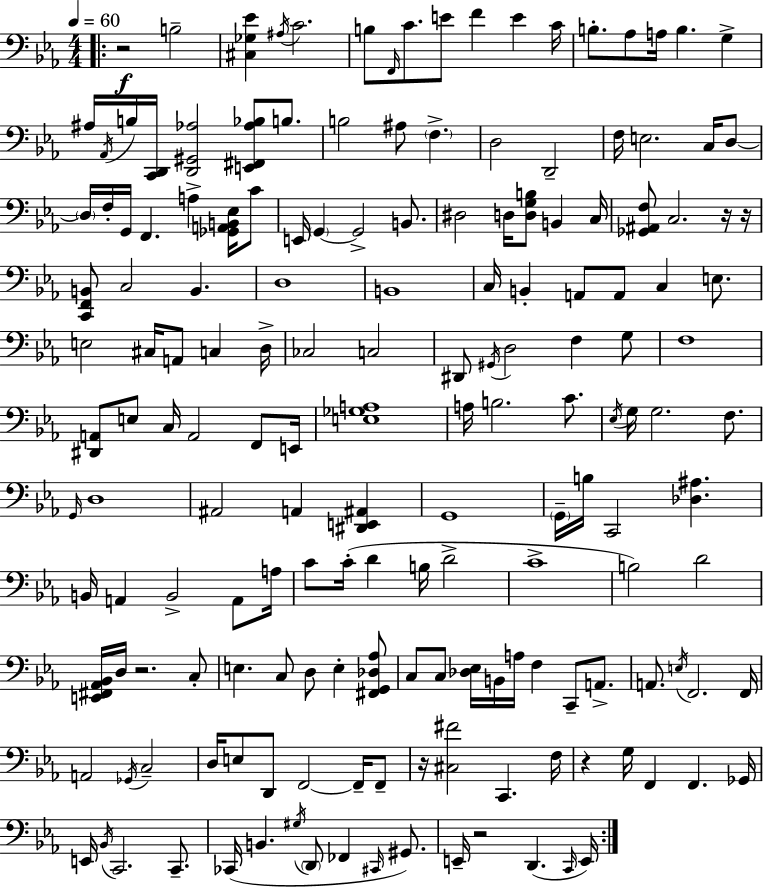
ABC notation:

X:1
T:
M:4/4
L:1/8
Q:1/4=60
K:Eb clef=bass
|: !f!z4 !tenuto!=B,4 | [^C,_G,E]2 {/^A,/2} =C6 | =B, {F,,/2} C3/2 =E F2 =E2 C/2 | .=B,3/2 A, =A,/2 =B,3 !accent!G,2 |
^A,/2 {/_A,,/2} =B,/2 [C,,D,,]/2 [D,,^G,,_A,]4 [=E,,^F,,_A,_B,] =B,3/2 | =B,4 ^A, !accent!F,3 | D,4 !tenuto!D,,4 | F,/2 =E,6 C,/2 D,- |
D,/2 .F,/2 G,,/2 F,,3 !accent!=A,2 [_G,,=A,,=B,,E,]/2 C | =E,,/2 G,,2- !accent!G,,4 =B,,3/2 | ^D,4 =D,/2 [=D,G,=B,] =B,,2 C,/2 | [_G,,^A,,F,] C,6 z/2 z/2 |
[C,,F,,=B,,] C,4 =B,,3 | D,8 | =B,,8 | C,/2 .=B,,2 =A,, =A,, C,2 =E,3/2 |
=E,4 ^C,/2 =A,, =C,2 !accent!D,/2 | _C,4 =C,4 | ^D,, {/^G,,/2} =D,4 F,2 =G, | F,8 |
[^D,,=A,,] =E, C,/2 =A,,4 F,, =E,,/2 | [=E,_G,=A,]8 | =A,/2 =B,6 C3/2 | {/E,/2} G,/2 G,6 F,3/2 |
{G,,/2} D,8 | ^A,,4 =A,,2 [^D,,=E,,^A,,]2 | G,,8 | !tenuto!G,,/2 =B,/2 C,,4 [_D,^A,]3 |
=B,,/2 =A,,2 !accent!=B,,4 =A,, =A,/2 | C (.C/2 D2 =B,/2 !accent!D4 | !accent!C8 | =B,4) D4 |
[=E,,^F,,A,,B,,]/2 D,/2 z6 .C, | =E,3 C, D, .=E,2 [^F,,G,,_D,A,] | C, C, [_D,E,]/2 =B,,/2 =A,/2 F,2 !tenuto!C,, !accent!=A,,3/2 | =A,,3/2 {/=E,/2} F,,6 F,,/2 |
=A,,4 {/_G,,/2} !tenuto!C,4 | D,/2 =E, D,, F,,4- !tenuto!F,,/2 !tenuto!F,, | z/2 [^C,^F]4 =C,,3 =F,/2 | z2 G,/2 F,,2 F,,3 _G,,/2 |
=E,,/2 {/B,,/2} C,,6 !tenuto!C,,3/2 | (_C,,/2 =B,,3 {/^G,/2} D,, _F,,2 {^C,,/2} ^G,,3/2) | !tenuto!=E,,/2 z4 (D,,3 {C,,/2} =E,,/2) :|